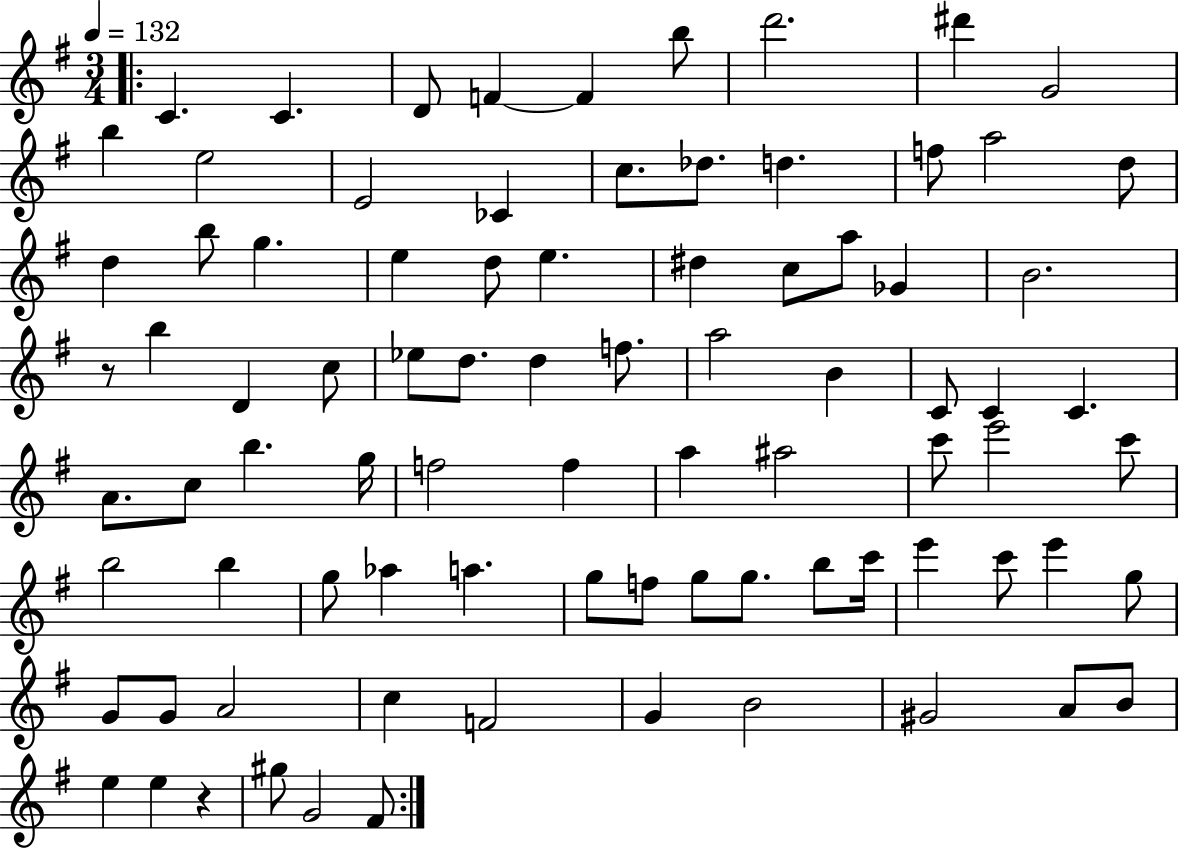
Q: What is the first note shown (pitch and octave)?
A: C4